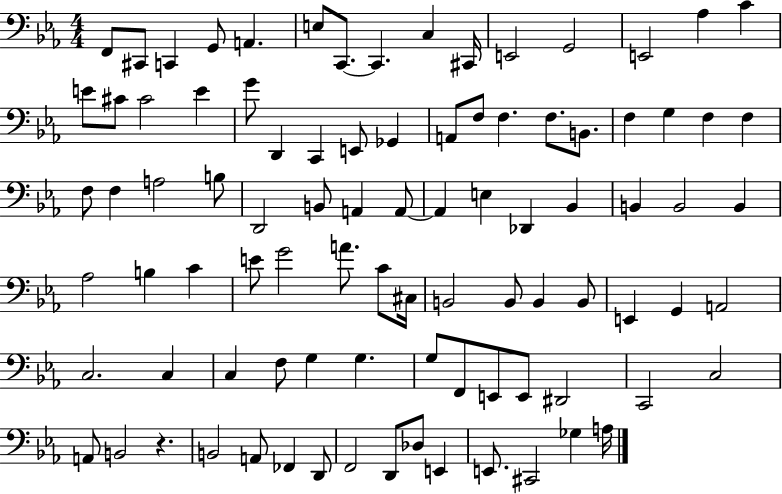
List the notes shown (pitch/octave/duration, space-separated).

F2/e C#2/e C2/q G2/e A2/q. E3/e C2/e. C2/q. C3/q C#2/s E2/h G2/h E2/h Ab3/q C4/q E4/e C#4/e C#4/h E4/q G4/e D2/q C2/q E2/e Gb2/q A2/e F3/e F3/q. F3/e. B2/e. F3/q G3/q F3/q F3/q F3/e F3/q A3/h B3/e D2/h B2/e A2/q A2/e A2/q E3/q Db2/q Bb2/q B2/q B2/h B2/q Ab3/h B3/q C4/q E4/e G4/h A4/e. C4/e C#3/s B2/h B2/e B2/q B2/e E2/q G2/q A2/h C3/h. C3/q C3/q F3/e G3/q G3/q. G3/e F2/e E2/e E2/e D#2/h C2/h C3/h A2/e B2/h R/q. B2/h A2/e Fb2/q D2/e F2/h D2/e Db3/e E2/q E2/e. C#2/h Gb3/q A3/s